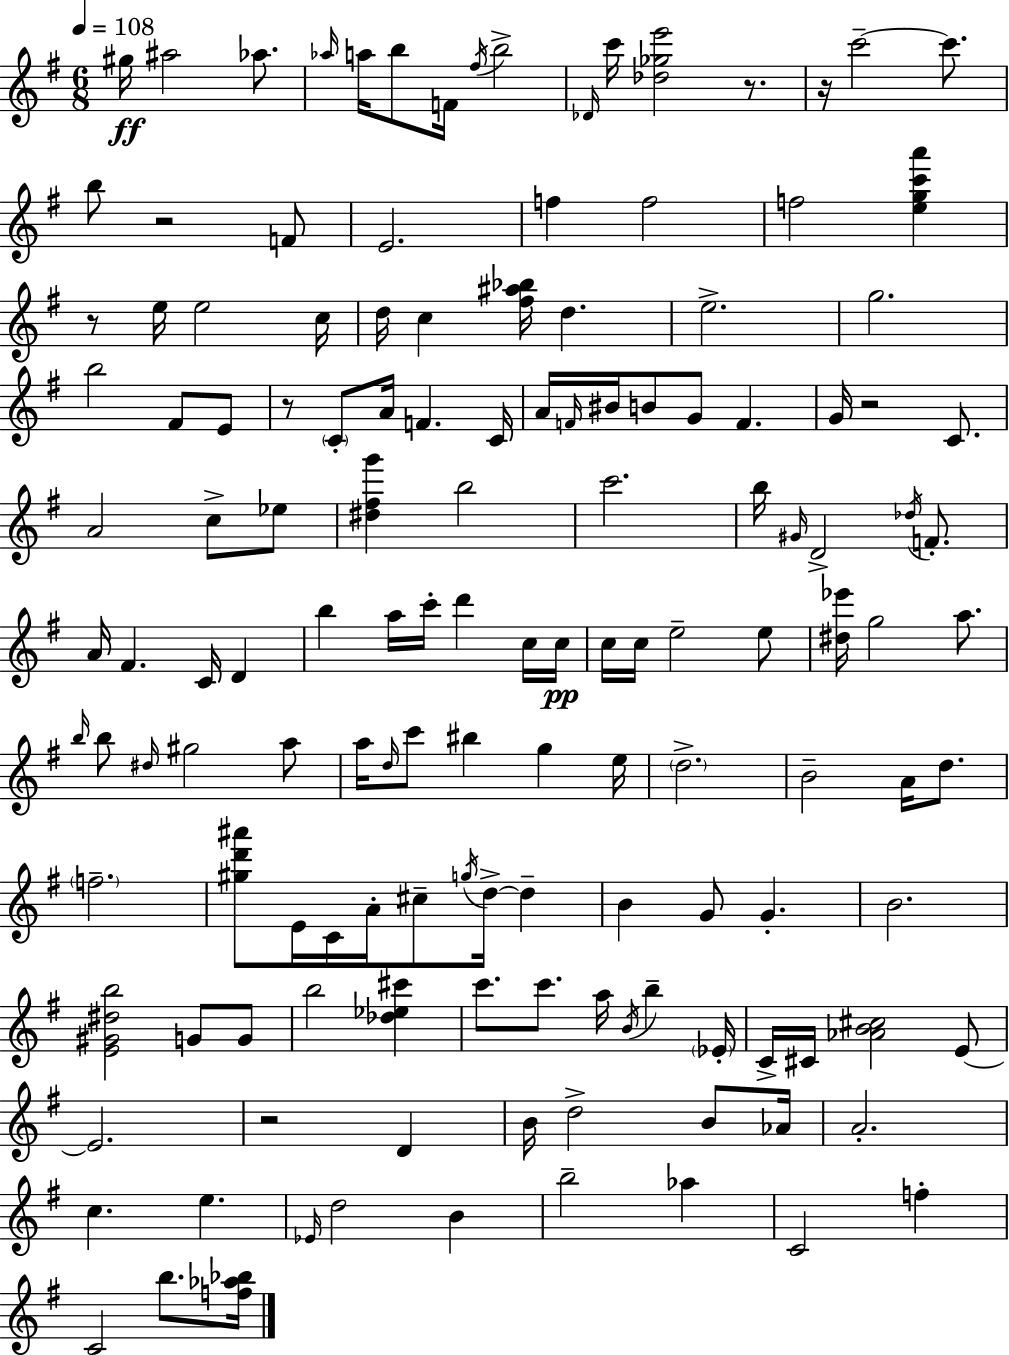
X:1
T:
M:6/8
L:1/8
Q:1/4=108
K:G
!ff!^g/2 ^a4 _a3/2 | {_a/2} =a/2 b =F/2 {/^f/2} !accent!b4 | {_D/2} c'/2 [_d_ge']4 z3/2 | z/2 !tenuto!c'4- c'3/2 |
b z4 =F | E6 | =f2 =f4 | =f4 [egc'a']2 |
z e/2 e4 c/2 | d/2 c2 [f^a_b]/2 d3 | !accent!e6 | g6 |
b4 F E | z .C A/2 =F3 C/2 | A/2 {=F/2} ^B/2 =B G =F3 | G/2 z4 C3/2 |
A4 !accent!c _e | [^dfg']2 b4 | c'6 | b/2 {^G/2} !accent!D4 {/_d/2} .=F3/2 |
A/2 F3 C/2 D2 | b2 a/2 .c'/2 d'2 c/2 !pp!c/2 | c/2 c/2 !tenuto!e4 e | [^d_e']/2 g4 a3/2 |
{b/2} b {^d/2} ^g4 a | a/2 {d/2} c' ^b2 g2 e/2 | !accent!d6 | !tenuto!B4 A/2 d3/2 |
!tenuto!=f6 | [^gd'^a'] E/2 C/2 .=A/2 !tenuto!^c {/=g/2} !accent!d/2- !tenuto!d2 | B2 G .G3 | B6 |
[E^G^db]4 =G =G | b4 [_d_e^c']2 | c'3/2 c'3/2 a/2 {/B/2} !tenuto!b2 ._E/2 | !accent!C/2 ^C/2 [_AB^c]4 E- |
E6 | z4 D2 | B/2 !accent!d4 B _A/2 | .A6 |
c3 e3 | {_E/2} d4 B2 | !tenuto!b4 _a2 | C4 .=f2 |
C4 b3/2 [=f_a_b]/2 |]